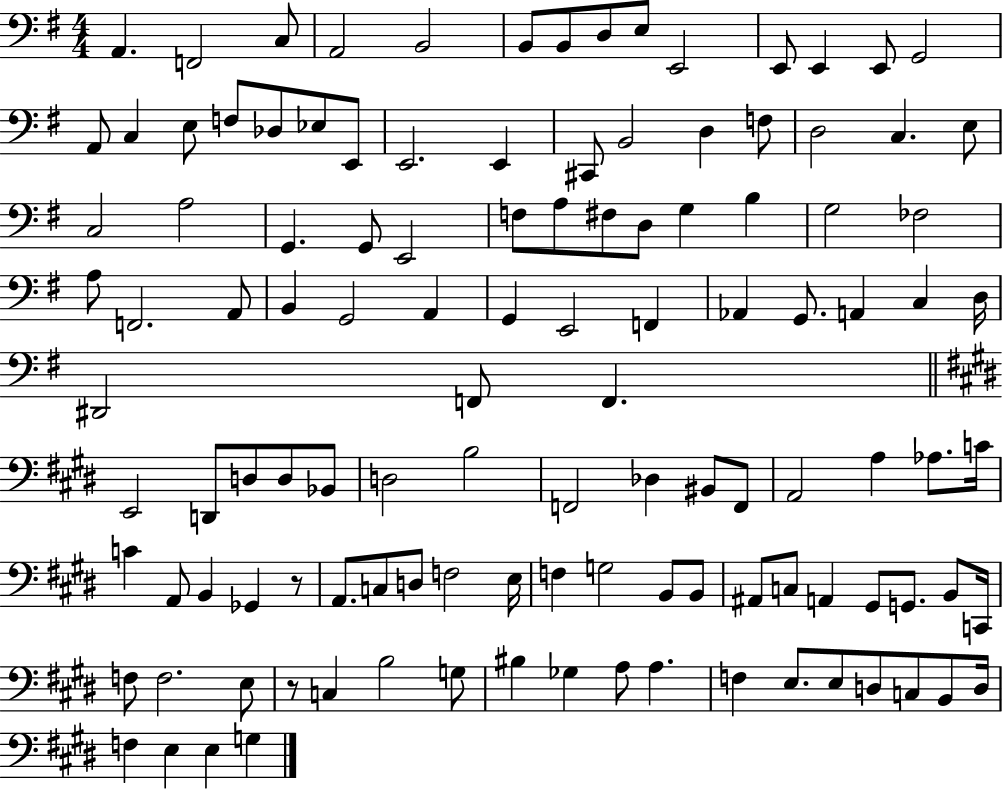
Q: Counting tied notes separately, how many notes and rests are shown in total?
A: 118